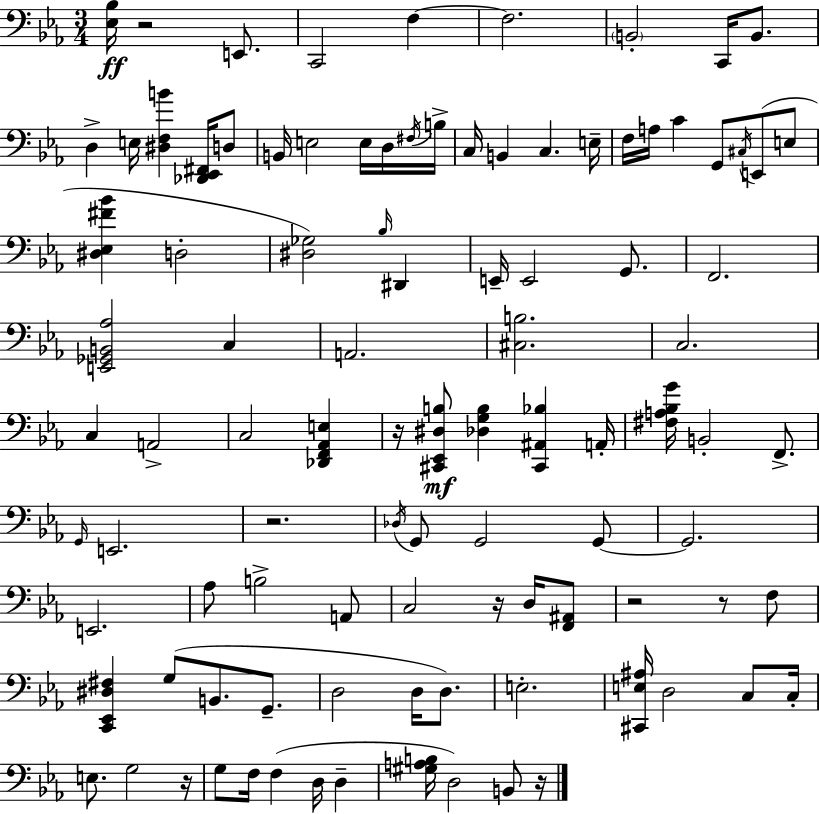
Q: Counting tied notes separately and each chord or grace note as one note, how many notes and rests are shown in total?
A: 100